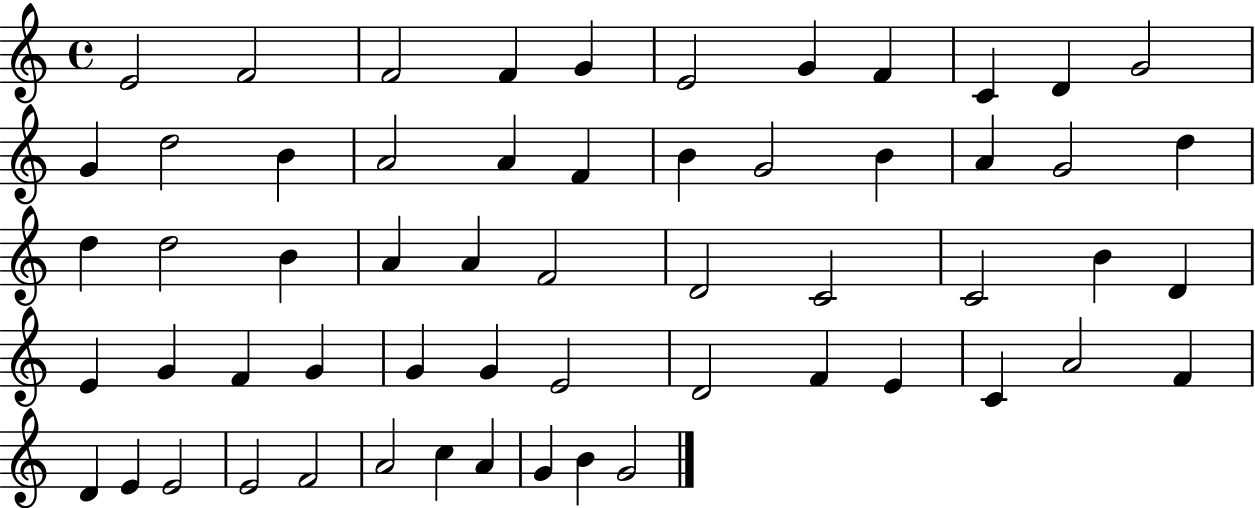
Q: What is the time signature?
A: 4/4